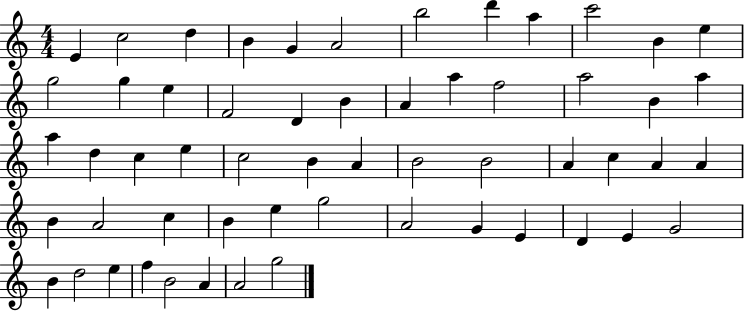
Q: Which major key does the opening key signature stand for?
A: C major